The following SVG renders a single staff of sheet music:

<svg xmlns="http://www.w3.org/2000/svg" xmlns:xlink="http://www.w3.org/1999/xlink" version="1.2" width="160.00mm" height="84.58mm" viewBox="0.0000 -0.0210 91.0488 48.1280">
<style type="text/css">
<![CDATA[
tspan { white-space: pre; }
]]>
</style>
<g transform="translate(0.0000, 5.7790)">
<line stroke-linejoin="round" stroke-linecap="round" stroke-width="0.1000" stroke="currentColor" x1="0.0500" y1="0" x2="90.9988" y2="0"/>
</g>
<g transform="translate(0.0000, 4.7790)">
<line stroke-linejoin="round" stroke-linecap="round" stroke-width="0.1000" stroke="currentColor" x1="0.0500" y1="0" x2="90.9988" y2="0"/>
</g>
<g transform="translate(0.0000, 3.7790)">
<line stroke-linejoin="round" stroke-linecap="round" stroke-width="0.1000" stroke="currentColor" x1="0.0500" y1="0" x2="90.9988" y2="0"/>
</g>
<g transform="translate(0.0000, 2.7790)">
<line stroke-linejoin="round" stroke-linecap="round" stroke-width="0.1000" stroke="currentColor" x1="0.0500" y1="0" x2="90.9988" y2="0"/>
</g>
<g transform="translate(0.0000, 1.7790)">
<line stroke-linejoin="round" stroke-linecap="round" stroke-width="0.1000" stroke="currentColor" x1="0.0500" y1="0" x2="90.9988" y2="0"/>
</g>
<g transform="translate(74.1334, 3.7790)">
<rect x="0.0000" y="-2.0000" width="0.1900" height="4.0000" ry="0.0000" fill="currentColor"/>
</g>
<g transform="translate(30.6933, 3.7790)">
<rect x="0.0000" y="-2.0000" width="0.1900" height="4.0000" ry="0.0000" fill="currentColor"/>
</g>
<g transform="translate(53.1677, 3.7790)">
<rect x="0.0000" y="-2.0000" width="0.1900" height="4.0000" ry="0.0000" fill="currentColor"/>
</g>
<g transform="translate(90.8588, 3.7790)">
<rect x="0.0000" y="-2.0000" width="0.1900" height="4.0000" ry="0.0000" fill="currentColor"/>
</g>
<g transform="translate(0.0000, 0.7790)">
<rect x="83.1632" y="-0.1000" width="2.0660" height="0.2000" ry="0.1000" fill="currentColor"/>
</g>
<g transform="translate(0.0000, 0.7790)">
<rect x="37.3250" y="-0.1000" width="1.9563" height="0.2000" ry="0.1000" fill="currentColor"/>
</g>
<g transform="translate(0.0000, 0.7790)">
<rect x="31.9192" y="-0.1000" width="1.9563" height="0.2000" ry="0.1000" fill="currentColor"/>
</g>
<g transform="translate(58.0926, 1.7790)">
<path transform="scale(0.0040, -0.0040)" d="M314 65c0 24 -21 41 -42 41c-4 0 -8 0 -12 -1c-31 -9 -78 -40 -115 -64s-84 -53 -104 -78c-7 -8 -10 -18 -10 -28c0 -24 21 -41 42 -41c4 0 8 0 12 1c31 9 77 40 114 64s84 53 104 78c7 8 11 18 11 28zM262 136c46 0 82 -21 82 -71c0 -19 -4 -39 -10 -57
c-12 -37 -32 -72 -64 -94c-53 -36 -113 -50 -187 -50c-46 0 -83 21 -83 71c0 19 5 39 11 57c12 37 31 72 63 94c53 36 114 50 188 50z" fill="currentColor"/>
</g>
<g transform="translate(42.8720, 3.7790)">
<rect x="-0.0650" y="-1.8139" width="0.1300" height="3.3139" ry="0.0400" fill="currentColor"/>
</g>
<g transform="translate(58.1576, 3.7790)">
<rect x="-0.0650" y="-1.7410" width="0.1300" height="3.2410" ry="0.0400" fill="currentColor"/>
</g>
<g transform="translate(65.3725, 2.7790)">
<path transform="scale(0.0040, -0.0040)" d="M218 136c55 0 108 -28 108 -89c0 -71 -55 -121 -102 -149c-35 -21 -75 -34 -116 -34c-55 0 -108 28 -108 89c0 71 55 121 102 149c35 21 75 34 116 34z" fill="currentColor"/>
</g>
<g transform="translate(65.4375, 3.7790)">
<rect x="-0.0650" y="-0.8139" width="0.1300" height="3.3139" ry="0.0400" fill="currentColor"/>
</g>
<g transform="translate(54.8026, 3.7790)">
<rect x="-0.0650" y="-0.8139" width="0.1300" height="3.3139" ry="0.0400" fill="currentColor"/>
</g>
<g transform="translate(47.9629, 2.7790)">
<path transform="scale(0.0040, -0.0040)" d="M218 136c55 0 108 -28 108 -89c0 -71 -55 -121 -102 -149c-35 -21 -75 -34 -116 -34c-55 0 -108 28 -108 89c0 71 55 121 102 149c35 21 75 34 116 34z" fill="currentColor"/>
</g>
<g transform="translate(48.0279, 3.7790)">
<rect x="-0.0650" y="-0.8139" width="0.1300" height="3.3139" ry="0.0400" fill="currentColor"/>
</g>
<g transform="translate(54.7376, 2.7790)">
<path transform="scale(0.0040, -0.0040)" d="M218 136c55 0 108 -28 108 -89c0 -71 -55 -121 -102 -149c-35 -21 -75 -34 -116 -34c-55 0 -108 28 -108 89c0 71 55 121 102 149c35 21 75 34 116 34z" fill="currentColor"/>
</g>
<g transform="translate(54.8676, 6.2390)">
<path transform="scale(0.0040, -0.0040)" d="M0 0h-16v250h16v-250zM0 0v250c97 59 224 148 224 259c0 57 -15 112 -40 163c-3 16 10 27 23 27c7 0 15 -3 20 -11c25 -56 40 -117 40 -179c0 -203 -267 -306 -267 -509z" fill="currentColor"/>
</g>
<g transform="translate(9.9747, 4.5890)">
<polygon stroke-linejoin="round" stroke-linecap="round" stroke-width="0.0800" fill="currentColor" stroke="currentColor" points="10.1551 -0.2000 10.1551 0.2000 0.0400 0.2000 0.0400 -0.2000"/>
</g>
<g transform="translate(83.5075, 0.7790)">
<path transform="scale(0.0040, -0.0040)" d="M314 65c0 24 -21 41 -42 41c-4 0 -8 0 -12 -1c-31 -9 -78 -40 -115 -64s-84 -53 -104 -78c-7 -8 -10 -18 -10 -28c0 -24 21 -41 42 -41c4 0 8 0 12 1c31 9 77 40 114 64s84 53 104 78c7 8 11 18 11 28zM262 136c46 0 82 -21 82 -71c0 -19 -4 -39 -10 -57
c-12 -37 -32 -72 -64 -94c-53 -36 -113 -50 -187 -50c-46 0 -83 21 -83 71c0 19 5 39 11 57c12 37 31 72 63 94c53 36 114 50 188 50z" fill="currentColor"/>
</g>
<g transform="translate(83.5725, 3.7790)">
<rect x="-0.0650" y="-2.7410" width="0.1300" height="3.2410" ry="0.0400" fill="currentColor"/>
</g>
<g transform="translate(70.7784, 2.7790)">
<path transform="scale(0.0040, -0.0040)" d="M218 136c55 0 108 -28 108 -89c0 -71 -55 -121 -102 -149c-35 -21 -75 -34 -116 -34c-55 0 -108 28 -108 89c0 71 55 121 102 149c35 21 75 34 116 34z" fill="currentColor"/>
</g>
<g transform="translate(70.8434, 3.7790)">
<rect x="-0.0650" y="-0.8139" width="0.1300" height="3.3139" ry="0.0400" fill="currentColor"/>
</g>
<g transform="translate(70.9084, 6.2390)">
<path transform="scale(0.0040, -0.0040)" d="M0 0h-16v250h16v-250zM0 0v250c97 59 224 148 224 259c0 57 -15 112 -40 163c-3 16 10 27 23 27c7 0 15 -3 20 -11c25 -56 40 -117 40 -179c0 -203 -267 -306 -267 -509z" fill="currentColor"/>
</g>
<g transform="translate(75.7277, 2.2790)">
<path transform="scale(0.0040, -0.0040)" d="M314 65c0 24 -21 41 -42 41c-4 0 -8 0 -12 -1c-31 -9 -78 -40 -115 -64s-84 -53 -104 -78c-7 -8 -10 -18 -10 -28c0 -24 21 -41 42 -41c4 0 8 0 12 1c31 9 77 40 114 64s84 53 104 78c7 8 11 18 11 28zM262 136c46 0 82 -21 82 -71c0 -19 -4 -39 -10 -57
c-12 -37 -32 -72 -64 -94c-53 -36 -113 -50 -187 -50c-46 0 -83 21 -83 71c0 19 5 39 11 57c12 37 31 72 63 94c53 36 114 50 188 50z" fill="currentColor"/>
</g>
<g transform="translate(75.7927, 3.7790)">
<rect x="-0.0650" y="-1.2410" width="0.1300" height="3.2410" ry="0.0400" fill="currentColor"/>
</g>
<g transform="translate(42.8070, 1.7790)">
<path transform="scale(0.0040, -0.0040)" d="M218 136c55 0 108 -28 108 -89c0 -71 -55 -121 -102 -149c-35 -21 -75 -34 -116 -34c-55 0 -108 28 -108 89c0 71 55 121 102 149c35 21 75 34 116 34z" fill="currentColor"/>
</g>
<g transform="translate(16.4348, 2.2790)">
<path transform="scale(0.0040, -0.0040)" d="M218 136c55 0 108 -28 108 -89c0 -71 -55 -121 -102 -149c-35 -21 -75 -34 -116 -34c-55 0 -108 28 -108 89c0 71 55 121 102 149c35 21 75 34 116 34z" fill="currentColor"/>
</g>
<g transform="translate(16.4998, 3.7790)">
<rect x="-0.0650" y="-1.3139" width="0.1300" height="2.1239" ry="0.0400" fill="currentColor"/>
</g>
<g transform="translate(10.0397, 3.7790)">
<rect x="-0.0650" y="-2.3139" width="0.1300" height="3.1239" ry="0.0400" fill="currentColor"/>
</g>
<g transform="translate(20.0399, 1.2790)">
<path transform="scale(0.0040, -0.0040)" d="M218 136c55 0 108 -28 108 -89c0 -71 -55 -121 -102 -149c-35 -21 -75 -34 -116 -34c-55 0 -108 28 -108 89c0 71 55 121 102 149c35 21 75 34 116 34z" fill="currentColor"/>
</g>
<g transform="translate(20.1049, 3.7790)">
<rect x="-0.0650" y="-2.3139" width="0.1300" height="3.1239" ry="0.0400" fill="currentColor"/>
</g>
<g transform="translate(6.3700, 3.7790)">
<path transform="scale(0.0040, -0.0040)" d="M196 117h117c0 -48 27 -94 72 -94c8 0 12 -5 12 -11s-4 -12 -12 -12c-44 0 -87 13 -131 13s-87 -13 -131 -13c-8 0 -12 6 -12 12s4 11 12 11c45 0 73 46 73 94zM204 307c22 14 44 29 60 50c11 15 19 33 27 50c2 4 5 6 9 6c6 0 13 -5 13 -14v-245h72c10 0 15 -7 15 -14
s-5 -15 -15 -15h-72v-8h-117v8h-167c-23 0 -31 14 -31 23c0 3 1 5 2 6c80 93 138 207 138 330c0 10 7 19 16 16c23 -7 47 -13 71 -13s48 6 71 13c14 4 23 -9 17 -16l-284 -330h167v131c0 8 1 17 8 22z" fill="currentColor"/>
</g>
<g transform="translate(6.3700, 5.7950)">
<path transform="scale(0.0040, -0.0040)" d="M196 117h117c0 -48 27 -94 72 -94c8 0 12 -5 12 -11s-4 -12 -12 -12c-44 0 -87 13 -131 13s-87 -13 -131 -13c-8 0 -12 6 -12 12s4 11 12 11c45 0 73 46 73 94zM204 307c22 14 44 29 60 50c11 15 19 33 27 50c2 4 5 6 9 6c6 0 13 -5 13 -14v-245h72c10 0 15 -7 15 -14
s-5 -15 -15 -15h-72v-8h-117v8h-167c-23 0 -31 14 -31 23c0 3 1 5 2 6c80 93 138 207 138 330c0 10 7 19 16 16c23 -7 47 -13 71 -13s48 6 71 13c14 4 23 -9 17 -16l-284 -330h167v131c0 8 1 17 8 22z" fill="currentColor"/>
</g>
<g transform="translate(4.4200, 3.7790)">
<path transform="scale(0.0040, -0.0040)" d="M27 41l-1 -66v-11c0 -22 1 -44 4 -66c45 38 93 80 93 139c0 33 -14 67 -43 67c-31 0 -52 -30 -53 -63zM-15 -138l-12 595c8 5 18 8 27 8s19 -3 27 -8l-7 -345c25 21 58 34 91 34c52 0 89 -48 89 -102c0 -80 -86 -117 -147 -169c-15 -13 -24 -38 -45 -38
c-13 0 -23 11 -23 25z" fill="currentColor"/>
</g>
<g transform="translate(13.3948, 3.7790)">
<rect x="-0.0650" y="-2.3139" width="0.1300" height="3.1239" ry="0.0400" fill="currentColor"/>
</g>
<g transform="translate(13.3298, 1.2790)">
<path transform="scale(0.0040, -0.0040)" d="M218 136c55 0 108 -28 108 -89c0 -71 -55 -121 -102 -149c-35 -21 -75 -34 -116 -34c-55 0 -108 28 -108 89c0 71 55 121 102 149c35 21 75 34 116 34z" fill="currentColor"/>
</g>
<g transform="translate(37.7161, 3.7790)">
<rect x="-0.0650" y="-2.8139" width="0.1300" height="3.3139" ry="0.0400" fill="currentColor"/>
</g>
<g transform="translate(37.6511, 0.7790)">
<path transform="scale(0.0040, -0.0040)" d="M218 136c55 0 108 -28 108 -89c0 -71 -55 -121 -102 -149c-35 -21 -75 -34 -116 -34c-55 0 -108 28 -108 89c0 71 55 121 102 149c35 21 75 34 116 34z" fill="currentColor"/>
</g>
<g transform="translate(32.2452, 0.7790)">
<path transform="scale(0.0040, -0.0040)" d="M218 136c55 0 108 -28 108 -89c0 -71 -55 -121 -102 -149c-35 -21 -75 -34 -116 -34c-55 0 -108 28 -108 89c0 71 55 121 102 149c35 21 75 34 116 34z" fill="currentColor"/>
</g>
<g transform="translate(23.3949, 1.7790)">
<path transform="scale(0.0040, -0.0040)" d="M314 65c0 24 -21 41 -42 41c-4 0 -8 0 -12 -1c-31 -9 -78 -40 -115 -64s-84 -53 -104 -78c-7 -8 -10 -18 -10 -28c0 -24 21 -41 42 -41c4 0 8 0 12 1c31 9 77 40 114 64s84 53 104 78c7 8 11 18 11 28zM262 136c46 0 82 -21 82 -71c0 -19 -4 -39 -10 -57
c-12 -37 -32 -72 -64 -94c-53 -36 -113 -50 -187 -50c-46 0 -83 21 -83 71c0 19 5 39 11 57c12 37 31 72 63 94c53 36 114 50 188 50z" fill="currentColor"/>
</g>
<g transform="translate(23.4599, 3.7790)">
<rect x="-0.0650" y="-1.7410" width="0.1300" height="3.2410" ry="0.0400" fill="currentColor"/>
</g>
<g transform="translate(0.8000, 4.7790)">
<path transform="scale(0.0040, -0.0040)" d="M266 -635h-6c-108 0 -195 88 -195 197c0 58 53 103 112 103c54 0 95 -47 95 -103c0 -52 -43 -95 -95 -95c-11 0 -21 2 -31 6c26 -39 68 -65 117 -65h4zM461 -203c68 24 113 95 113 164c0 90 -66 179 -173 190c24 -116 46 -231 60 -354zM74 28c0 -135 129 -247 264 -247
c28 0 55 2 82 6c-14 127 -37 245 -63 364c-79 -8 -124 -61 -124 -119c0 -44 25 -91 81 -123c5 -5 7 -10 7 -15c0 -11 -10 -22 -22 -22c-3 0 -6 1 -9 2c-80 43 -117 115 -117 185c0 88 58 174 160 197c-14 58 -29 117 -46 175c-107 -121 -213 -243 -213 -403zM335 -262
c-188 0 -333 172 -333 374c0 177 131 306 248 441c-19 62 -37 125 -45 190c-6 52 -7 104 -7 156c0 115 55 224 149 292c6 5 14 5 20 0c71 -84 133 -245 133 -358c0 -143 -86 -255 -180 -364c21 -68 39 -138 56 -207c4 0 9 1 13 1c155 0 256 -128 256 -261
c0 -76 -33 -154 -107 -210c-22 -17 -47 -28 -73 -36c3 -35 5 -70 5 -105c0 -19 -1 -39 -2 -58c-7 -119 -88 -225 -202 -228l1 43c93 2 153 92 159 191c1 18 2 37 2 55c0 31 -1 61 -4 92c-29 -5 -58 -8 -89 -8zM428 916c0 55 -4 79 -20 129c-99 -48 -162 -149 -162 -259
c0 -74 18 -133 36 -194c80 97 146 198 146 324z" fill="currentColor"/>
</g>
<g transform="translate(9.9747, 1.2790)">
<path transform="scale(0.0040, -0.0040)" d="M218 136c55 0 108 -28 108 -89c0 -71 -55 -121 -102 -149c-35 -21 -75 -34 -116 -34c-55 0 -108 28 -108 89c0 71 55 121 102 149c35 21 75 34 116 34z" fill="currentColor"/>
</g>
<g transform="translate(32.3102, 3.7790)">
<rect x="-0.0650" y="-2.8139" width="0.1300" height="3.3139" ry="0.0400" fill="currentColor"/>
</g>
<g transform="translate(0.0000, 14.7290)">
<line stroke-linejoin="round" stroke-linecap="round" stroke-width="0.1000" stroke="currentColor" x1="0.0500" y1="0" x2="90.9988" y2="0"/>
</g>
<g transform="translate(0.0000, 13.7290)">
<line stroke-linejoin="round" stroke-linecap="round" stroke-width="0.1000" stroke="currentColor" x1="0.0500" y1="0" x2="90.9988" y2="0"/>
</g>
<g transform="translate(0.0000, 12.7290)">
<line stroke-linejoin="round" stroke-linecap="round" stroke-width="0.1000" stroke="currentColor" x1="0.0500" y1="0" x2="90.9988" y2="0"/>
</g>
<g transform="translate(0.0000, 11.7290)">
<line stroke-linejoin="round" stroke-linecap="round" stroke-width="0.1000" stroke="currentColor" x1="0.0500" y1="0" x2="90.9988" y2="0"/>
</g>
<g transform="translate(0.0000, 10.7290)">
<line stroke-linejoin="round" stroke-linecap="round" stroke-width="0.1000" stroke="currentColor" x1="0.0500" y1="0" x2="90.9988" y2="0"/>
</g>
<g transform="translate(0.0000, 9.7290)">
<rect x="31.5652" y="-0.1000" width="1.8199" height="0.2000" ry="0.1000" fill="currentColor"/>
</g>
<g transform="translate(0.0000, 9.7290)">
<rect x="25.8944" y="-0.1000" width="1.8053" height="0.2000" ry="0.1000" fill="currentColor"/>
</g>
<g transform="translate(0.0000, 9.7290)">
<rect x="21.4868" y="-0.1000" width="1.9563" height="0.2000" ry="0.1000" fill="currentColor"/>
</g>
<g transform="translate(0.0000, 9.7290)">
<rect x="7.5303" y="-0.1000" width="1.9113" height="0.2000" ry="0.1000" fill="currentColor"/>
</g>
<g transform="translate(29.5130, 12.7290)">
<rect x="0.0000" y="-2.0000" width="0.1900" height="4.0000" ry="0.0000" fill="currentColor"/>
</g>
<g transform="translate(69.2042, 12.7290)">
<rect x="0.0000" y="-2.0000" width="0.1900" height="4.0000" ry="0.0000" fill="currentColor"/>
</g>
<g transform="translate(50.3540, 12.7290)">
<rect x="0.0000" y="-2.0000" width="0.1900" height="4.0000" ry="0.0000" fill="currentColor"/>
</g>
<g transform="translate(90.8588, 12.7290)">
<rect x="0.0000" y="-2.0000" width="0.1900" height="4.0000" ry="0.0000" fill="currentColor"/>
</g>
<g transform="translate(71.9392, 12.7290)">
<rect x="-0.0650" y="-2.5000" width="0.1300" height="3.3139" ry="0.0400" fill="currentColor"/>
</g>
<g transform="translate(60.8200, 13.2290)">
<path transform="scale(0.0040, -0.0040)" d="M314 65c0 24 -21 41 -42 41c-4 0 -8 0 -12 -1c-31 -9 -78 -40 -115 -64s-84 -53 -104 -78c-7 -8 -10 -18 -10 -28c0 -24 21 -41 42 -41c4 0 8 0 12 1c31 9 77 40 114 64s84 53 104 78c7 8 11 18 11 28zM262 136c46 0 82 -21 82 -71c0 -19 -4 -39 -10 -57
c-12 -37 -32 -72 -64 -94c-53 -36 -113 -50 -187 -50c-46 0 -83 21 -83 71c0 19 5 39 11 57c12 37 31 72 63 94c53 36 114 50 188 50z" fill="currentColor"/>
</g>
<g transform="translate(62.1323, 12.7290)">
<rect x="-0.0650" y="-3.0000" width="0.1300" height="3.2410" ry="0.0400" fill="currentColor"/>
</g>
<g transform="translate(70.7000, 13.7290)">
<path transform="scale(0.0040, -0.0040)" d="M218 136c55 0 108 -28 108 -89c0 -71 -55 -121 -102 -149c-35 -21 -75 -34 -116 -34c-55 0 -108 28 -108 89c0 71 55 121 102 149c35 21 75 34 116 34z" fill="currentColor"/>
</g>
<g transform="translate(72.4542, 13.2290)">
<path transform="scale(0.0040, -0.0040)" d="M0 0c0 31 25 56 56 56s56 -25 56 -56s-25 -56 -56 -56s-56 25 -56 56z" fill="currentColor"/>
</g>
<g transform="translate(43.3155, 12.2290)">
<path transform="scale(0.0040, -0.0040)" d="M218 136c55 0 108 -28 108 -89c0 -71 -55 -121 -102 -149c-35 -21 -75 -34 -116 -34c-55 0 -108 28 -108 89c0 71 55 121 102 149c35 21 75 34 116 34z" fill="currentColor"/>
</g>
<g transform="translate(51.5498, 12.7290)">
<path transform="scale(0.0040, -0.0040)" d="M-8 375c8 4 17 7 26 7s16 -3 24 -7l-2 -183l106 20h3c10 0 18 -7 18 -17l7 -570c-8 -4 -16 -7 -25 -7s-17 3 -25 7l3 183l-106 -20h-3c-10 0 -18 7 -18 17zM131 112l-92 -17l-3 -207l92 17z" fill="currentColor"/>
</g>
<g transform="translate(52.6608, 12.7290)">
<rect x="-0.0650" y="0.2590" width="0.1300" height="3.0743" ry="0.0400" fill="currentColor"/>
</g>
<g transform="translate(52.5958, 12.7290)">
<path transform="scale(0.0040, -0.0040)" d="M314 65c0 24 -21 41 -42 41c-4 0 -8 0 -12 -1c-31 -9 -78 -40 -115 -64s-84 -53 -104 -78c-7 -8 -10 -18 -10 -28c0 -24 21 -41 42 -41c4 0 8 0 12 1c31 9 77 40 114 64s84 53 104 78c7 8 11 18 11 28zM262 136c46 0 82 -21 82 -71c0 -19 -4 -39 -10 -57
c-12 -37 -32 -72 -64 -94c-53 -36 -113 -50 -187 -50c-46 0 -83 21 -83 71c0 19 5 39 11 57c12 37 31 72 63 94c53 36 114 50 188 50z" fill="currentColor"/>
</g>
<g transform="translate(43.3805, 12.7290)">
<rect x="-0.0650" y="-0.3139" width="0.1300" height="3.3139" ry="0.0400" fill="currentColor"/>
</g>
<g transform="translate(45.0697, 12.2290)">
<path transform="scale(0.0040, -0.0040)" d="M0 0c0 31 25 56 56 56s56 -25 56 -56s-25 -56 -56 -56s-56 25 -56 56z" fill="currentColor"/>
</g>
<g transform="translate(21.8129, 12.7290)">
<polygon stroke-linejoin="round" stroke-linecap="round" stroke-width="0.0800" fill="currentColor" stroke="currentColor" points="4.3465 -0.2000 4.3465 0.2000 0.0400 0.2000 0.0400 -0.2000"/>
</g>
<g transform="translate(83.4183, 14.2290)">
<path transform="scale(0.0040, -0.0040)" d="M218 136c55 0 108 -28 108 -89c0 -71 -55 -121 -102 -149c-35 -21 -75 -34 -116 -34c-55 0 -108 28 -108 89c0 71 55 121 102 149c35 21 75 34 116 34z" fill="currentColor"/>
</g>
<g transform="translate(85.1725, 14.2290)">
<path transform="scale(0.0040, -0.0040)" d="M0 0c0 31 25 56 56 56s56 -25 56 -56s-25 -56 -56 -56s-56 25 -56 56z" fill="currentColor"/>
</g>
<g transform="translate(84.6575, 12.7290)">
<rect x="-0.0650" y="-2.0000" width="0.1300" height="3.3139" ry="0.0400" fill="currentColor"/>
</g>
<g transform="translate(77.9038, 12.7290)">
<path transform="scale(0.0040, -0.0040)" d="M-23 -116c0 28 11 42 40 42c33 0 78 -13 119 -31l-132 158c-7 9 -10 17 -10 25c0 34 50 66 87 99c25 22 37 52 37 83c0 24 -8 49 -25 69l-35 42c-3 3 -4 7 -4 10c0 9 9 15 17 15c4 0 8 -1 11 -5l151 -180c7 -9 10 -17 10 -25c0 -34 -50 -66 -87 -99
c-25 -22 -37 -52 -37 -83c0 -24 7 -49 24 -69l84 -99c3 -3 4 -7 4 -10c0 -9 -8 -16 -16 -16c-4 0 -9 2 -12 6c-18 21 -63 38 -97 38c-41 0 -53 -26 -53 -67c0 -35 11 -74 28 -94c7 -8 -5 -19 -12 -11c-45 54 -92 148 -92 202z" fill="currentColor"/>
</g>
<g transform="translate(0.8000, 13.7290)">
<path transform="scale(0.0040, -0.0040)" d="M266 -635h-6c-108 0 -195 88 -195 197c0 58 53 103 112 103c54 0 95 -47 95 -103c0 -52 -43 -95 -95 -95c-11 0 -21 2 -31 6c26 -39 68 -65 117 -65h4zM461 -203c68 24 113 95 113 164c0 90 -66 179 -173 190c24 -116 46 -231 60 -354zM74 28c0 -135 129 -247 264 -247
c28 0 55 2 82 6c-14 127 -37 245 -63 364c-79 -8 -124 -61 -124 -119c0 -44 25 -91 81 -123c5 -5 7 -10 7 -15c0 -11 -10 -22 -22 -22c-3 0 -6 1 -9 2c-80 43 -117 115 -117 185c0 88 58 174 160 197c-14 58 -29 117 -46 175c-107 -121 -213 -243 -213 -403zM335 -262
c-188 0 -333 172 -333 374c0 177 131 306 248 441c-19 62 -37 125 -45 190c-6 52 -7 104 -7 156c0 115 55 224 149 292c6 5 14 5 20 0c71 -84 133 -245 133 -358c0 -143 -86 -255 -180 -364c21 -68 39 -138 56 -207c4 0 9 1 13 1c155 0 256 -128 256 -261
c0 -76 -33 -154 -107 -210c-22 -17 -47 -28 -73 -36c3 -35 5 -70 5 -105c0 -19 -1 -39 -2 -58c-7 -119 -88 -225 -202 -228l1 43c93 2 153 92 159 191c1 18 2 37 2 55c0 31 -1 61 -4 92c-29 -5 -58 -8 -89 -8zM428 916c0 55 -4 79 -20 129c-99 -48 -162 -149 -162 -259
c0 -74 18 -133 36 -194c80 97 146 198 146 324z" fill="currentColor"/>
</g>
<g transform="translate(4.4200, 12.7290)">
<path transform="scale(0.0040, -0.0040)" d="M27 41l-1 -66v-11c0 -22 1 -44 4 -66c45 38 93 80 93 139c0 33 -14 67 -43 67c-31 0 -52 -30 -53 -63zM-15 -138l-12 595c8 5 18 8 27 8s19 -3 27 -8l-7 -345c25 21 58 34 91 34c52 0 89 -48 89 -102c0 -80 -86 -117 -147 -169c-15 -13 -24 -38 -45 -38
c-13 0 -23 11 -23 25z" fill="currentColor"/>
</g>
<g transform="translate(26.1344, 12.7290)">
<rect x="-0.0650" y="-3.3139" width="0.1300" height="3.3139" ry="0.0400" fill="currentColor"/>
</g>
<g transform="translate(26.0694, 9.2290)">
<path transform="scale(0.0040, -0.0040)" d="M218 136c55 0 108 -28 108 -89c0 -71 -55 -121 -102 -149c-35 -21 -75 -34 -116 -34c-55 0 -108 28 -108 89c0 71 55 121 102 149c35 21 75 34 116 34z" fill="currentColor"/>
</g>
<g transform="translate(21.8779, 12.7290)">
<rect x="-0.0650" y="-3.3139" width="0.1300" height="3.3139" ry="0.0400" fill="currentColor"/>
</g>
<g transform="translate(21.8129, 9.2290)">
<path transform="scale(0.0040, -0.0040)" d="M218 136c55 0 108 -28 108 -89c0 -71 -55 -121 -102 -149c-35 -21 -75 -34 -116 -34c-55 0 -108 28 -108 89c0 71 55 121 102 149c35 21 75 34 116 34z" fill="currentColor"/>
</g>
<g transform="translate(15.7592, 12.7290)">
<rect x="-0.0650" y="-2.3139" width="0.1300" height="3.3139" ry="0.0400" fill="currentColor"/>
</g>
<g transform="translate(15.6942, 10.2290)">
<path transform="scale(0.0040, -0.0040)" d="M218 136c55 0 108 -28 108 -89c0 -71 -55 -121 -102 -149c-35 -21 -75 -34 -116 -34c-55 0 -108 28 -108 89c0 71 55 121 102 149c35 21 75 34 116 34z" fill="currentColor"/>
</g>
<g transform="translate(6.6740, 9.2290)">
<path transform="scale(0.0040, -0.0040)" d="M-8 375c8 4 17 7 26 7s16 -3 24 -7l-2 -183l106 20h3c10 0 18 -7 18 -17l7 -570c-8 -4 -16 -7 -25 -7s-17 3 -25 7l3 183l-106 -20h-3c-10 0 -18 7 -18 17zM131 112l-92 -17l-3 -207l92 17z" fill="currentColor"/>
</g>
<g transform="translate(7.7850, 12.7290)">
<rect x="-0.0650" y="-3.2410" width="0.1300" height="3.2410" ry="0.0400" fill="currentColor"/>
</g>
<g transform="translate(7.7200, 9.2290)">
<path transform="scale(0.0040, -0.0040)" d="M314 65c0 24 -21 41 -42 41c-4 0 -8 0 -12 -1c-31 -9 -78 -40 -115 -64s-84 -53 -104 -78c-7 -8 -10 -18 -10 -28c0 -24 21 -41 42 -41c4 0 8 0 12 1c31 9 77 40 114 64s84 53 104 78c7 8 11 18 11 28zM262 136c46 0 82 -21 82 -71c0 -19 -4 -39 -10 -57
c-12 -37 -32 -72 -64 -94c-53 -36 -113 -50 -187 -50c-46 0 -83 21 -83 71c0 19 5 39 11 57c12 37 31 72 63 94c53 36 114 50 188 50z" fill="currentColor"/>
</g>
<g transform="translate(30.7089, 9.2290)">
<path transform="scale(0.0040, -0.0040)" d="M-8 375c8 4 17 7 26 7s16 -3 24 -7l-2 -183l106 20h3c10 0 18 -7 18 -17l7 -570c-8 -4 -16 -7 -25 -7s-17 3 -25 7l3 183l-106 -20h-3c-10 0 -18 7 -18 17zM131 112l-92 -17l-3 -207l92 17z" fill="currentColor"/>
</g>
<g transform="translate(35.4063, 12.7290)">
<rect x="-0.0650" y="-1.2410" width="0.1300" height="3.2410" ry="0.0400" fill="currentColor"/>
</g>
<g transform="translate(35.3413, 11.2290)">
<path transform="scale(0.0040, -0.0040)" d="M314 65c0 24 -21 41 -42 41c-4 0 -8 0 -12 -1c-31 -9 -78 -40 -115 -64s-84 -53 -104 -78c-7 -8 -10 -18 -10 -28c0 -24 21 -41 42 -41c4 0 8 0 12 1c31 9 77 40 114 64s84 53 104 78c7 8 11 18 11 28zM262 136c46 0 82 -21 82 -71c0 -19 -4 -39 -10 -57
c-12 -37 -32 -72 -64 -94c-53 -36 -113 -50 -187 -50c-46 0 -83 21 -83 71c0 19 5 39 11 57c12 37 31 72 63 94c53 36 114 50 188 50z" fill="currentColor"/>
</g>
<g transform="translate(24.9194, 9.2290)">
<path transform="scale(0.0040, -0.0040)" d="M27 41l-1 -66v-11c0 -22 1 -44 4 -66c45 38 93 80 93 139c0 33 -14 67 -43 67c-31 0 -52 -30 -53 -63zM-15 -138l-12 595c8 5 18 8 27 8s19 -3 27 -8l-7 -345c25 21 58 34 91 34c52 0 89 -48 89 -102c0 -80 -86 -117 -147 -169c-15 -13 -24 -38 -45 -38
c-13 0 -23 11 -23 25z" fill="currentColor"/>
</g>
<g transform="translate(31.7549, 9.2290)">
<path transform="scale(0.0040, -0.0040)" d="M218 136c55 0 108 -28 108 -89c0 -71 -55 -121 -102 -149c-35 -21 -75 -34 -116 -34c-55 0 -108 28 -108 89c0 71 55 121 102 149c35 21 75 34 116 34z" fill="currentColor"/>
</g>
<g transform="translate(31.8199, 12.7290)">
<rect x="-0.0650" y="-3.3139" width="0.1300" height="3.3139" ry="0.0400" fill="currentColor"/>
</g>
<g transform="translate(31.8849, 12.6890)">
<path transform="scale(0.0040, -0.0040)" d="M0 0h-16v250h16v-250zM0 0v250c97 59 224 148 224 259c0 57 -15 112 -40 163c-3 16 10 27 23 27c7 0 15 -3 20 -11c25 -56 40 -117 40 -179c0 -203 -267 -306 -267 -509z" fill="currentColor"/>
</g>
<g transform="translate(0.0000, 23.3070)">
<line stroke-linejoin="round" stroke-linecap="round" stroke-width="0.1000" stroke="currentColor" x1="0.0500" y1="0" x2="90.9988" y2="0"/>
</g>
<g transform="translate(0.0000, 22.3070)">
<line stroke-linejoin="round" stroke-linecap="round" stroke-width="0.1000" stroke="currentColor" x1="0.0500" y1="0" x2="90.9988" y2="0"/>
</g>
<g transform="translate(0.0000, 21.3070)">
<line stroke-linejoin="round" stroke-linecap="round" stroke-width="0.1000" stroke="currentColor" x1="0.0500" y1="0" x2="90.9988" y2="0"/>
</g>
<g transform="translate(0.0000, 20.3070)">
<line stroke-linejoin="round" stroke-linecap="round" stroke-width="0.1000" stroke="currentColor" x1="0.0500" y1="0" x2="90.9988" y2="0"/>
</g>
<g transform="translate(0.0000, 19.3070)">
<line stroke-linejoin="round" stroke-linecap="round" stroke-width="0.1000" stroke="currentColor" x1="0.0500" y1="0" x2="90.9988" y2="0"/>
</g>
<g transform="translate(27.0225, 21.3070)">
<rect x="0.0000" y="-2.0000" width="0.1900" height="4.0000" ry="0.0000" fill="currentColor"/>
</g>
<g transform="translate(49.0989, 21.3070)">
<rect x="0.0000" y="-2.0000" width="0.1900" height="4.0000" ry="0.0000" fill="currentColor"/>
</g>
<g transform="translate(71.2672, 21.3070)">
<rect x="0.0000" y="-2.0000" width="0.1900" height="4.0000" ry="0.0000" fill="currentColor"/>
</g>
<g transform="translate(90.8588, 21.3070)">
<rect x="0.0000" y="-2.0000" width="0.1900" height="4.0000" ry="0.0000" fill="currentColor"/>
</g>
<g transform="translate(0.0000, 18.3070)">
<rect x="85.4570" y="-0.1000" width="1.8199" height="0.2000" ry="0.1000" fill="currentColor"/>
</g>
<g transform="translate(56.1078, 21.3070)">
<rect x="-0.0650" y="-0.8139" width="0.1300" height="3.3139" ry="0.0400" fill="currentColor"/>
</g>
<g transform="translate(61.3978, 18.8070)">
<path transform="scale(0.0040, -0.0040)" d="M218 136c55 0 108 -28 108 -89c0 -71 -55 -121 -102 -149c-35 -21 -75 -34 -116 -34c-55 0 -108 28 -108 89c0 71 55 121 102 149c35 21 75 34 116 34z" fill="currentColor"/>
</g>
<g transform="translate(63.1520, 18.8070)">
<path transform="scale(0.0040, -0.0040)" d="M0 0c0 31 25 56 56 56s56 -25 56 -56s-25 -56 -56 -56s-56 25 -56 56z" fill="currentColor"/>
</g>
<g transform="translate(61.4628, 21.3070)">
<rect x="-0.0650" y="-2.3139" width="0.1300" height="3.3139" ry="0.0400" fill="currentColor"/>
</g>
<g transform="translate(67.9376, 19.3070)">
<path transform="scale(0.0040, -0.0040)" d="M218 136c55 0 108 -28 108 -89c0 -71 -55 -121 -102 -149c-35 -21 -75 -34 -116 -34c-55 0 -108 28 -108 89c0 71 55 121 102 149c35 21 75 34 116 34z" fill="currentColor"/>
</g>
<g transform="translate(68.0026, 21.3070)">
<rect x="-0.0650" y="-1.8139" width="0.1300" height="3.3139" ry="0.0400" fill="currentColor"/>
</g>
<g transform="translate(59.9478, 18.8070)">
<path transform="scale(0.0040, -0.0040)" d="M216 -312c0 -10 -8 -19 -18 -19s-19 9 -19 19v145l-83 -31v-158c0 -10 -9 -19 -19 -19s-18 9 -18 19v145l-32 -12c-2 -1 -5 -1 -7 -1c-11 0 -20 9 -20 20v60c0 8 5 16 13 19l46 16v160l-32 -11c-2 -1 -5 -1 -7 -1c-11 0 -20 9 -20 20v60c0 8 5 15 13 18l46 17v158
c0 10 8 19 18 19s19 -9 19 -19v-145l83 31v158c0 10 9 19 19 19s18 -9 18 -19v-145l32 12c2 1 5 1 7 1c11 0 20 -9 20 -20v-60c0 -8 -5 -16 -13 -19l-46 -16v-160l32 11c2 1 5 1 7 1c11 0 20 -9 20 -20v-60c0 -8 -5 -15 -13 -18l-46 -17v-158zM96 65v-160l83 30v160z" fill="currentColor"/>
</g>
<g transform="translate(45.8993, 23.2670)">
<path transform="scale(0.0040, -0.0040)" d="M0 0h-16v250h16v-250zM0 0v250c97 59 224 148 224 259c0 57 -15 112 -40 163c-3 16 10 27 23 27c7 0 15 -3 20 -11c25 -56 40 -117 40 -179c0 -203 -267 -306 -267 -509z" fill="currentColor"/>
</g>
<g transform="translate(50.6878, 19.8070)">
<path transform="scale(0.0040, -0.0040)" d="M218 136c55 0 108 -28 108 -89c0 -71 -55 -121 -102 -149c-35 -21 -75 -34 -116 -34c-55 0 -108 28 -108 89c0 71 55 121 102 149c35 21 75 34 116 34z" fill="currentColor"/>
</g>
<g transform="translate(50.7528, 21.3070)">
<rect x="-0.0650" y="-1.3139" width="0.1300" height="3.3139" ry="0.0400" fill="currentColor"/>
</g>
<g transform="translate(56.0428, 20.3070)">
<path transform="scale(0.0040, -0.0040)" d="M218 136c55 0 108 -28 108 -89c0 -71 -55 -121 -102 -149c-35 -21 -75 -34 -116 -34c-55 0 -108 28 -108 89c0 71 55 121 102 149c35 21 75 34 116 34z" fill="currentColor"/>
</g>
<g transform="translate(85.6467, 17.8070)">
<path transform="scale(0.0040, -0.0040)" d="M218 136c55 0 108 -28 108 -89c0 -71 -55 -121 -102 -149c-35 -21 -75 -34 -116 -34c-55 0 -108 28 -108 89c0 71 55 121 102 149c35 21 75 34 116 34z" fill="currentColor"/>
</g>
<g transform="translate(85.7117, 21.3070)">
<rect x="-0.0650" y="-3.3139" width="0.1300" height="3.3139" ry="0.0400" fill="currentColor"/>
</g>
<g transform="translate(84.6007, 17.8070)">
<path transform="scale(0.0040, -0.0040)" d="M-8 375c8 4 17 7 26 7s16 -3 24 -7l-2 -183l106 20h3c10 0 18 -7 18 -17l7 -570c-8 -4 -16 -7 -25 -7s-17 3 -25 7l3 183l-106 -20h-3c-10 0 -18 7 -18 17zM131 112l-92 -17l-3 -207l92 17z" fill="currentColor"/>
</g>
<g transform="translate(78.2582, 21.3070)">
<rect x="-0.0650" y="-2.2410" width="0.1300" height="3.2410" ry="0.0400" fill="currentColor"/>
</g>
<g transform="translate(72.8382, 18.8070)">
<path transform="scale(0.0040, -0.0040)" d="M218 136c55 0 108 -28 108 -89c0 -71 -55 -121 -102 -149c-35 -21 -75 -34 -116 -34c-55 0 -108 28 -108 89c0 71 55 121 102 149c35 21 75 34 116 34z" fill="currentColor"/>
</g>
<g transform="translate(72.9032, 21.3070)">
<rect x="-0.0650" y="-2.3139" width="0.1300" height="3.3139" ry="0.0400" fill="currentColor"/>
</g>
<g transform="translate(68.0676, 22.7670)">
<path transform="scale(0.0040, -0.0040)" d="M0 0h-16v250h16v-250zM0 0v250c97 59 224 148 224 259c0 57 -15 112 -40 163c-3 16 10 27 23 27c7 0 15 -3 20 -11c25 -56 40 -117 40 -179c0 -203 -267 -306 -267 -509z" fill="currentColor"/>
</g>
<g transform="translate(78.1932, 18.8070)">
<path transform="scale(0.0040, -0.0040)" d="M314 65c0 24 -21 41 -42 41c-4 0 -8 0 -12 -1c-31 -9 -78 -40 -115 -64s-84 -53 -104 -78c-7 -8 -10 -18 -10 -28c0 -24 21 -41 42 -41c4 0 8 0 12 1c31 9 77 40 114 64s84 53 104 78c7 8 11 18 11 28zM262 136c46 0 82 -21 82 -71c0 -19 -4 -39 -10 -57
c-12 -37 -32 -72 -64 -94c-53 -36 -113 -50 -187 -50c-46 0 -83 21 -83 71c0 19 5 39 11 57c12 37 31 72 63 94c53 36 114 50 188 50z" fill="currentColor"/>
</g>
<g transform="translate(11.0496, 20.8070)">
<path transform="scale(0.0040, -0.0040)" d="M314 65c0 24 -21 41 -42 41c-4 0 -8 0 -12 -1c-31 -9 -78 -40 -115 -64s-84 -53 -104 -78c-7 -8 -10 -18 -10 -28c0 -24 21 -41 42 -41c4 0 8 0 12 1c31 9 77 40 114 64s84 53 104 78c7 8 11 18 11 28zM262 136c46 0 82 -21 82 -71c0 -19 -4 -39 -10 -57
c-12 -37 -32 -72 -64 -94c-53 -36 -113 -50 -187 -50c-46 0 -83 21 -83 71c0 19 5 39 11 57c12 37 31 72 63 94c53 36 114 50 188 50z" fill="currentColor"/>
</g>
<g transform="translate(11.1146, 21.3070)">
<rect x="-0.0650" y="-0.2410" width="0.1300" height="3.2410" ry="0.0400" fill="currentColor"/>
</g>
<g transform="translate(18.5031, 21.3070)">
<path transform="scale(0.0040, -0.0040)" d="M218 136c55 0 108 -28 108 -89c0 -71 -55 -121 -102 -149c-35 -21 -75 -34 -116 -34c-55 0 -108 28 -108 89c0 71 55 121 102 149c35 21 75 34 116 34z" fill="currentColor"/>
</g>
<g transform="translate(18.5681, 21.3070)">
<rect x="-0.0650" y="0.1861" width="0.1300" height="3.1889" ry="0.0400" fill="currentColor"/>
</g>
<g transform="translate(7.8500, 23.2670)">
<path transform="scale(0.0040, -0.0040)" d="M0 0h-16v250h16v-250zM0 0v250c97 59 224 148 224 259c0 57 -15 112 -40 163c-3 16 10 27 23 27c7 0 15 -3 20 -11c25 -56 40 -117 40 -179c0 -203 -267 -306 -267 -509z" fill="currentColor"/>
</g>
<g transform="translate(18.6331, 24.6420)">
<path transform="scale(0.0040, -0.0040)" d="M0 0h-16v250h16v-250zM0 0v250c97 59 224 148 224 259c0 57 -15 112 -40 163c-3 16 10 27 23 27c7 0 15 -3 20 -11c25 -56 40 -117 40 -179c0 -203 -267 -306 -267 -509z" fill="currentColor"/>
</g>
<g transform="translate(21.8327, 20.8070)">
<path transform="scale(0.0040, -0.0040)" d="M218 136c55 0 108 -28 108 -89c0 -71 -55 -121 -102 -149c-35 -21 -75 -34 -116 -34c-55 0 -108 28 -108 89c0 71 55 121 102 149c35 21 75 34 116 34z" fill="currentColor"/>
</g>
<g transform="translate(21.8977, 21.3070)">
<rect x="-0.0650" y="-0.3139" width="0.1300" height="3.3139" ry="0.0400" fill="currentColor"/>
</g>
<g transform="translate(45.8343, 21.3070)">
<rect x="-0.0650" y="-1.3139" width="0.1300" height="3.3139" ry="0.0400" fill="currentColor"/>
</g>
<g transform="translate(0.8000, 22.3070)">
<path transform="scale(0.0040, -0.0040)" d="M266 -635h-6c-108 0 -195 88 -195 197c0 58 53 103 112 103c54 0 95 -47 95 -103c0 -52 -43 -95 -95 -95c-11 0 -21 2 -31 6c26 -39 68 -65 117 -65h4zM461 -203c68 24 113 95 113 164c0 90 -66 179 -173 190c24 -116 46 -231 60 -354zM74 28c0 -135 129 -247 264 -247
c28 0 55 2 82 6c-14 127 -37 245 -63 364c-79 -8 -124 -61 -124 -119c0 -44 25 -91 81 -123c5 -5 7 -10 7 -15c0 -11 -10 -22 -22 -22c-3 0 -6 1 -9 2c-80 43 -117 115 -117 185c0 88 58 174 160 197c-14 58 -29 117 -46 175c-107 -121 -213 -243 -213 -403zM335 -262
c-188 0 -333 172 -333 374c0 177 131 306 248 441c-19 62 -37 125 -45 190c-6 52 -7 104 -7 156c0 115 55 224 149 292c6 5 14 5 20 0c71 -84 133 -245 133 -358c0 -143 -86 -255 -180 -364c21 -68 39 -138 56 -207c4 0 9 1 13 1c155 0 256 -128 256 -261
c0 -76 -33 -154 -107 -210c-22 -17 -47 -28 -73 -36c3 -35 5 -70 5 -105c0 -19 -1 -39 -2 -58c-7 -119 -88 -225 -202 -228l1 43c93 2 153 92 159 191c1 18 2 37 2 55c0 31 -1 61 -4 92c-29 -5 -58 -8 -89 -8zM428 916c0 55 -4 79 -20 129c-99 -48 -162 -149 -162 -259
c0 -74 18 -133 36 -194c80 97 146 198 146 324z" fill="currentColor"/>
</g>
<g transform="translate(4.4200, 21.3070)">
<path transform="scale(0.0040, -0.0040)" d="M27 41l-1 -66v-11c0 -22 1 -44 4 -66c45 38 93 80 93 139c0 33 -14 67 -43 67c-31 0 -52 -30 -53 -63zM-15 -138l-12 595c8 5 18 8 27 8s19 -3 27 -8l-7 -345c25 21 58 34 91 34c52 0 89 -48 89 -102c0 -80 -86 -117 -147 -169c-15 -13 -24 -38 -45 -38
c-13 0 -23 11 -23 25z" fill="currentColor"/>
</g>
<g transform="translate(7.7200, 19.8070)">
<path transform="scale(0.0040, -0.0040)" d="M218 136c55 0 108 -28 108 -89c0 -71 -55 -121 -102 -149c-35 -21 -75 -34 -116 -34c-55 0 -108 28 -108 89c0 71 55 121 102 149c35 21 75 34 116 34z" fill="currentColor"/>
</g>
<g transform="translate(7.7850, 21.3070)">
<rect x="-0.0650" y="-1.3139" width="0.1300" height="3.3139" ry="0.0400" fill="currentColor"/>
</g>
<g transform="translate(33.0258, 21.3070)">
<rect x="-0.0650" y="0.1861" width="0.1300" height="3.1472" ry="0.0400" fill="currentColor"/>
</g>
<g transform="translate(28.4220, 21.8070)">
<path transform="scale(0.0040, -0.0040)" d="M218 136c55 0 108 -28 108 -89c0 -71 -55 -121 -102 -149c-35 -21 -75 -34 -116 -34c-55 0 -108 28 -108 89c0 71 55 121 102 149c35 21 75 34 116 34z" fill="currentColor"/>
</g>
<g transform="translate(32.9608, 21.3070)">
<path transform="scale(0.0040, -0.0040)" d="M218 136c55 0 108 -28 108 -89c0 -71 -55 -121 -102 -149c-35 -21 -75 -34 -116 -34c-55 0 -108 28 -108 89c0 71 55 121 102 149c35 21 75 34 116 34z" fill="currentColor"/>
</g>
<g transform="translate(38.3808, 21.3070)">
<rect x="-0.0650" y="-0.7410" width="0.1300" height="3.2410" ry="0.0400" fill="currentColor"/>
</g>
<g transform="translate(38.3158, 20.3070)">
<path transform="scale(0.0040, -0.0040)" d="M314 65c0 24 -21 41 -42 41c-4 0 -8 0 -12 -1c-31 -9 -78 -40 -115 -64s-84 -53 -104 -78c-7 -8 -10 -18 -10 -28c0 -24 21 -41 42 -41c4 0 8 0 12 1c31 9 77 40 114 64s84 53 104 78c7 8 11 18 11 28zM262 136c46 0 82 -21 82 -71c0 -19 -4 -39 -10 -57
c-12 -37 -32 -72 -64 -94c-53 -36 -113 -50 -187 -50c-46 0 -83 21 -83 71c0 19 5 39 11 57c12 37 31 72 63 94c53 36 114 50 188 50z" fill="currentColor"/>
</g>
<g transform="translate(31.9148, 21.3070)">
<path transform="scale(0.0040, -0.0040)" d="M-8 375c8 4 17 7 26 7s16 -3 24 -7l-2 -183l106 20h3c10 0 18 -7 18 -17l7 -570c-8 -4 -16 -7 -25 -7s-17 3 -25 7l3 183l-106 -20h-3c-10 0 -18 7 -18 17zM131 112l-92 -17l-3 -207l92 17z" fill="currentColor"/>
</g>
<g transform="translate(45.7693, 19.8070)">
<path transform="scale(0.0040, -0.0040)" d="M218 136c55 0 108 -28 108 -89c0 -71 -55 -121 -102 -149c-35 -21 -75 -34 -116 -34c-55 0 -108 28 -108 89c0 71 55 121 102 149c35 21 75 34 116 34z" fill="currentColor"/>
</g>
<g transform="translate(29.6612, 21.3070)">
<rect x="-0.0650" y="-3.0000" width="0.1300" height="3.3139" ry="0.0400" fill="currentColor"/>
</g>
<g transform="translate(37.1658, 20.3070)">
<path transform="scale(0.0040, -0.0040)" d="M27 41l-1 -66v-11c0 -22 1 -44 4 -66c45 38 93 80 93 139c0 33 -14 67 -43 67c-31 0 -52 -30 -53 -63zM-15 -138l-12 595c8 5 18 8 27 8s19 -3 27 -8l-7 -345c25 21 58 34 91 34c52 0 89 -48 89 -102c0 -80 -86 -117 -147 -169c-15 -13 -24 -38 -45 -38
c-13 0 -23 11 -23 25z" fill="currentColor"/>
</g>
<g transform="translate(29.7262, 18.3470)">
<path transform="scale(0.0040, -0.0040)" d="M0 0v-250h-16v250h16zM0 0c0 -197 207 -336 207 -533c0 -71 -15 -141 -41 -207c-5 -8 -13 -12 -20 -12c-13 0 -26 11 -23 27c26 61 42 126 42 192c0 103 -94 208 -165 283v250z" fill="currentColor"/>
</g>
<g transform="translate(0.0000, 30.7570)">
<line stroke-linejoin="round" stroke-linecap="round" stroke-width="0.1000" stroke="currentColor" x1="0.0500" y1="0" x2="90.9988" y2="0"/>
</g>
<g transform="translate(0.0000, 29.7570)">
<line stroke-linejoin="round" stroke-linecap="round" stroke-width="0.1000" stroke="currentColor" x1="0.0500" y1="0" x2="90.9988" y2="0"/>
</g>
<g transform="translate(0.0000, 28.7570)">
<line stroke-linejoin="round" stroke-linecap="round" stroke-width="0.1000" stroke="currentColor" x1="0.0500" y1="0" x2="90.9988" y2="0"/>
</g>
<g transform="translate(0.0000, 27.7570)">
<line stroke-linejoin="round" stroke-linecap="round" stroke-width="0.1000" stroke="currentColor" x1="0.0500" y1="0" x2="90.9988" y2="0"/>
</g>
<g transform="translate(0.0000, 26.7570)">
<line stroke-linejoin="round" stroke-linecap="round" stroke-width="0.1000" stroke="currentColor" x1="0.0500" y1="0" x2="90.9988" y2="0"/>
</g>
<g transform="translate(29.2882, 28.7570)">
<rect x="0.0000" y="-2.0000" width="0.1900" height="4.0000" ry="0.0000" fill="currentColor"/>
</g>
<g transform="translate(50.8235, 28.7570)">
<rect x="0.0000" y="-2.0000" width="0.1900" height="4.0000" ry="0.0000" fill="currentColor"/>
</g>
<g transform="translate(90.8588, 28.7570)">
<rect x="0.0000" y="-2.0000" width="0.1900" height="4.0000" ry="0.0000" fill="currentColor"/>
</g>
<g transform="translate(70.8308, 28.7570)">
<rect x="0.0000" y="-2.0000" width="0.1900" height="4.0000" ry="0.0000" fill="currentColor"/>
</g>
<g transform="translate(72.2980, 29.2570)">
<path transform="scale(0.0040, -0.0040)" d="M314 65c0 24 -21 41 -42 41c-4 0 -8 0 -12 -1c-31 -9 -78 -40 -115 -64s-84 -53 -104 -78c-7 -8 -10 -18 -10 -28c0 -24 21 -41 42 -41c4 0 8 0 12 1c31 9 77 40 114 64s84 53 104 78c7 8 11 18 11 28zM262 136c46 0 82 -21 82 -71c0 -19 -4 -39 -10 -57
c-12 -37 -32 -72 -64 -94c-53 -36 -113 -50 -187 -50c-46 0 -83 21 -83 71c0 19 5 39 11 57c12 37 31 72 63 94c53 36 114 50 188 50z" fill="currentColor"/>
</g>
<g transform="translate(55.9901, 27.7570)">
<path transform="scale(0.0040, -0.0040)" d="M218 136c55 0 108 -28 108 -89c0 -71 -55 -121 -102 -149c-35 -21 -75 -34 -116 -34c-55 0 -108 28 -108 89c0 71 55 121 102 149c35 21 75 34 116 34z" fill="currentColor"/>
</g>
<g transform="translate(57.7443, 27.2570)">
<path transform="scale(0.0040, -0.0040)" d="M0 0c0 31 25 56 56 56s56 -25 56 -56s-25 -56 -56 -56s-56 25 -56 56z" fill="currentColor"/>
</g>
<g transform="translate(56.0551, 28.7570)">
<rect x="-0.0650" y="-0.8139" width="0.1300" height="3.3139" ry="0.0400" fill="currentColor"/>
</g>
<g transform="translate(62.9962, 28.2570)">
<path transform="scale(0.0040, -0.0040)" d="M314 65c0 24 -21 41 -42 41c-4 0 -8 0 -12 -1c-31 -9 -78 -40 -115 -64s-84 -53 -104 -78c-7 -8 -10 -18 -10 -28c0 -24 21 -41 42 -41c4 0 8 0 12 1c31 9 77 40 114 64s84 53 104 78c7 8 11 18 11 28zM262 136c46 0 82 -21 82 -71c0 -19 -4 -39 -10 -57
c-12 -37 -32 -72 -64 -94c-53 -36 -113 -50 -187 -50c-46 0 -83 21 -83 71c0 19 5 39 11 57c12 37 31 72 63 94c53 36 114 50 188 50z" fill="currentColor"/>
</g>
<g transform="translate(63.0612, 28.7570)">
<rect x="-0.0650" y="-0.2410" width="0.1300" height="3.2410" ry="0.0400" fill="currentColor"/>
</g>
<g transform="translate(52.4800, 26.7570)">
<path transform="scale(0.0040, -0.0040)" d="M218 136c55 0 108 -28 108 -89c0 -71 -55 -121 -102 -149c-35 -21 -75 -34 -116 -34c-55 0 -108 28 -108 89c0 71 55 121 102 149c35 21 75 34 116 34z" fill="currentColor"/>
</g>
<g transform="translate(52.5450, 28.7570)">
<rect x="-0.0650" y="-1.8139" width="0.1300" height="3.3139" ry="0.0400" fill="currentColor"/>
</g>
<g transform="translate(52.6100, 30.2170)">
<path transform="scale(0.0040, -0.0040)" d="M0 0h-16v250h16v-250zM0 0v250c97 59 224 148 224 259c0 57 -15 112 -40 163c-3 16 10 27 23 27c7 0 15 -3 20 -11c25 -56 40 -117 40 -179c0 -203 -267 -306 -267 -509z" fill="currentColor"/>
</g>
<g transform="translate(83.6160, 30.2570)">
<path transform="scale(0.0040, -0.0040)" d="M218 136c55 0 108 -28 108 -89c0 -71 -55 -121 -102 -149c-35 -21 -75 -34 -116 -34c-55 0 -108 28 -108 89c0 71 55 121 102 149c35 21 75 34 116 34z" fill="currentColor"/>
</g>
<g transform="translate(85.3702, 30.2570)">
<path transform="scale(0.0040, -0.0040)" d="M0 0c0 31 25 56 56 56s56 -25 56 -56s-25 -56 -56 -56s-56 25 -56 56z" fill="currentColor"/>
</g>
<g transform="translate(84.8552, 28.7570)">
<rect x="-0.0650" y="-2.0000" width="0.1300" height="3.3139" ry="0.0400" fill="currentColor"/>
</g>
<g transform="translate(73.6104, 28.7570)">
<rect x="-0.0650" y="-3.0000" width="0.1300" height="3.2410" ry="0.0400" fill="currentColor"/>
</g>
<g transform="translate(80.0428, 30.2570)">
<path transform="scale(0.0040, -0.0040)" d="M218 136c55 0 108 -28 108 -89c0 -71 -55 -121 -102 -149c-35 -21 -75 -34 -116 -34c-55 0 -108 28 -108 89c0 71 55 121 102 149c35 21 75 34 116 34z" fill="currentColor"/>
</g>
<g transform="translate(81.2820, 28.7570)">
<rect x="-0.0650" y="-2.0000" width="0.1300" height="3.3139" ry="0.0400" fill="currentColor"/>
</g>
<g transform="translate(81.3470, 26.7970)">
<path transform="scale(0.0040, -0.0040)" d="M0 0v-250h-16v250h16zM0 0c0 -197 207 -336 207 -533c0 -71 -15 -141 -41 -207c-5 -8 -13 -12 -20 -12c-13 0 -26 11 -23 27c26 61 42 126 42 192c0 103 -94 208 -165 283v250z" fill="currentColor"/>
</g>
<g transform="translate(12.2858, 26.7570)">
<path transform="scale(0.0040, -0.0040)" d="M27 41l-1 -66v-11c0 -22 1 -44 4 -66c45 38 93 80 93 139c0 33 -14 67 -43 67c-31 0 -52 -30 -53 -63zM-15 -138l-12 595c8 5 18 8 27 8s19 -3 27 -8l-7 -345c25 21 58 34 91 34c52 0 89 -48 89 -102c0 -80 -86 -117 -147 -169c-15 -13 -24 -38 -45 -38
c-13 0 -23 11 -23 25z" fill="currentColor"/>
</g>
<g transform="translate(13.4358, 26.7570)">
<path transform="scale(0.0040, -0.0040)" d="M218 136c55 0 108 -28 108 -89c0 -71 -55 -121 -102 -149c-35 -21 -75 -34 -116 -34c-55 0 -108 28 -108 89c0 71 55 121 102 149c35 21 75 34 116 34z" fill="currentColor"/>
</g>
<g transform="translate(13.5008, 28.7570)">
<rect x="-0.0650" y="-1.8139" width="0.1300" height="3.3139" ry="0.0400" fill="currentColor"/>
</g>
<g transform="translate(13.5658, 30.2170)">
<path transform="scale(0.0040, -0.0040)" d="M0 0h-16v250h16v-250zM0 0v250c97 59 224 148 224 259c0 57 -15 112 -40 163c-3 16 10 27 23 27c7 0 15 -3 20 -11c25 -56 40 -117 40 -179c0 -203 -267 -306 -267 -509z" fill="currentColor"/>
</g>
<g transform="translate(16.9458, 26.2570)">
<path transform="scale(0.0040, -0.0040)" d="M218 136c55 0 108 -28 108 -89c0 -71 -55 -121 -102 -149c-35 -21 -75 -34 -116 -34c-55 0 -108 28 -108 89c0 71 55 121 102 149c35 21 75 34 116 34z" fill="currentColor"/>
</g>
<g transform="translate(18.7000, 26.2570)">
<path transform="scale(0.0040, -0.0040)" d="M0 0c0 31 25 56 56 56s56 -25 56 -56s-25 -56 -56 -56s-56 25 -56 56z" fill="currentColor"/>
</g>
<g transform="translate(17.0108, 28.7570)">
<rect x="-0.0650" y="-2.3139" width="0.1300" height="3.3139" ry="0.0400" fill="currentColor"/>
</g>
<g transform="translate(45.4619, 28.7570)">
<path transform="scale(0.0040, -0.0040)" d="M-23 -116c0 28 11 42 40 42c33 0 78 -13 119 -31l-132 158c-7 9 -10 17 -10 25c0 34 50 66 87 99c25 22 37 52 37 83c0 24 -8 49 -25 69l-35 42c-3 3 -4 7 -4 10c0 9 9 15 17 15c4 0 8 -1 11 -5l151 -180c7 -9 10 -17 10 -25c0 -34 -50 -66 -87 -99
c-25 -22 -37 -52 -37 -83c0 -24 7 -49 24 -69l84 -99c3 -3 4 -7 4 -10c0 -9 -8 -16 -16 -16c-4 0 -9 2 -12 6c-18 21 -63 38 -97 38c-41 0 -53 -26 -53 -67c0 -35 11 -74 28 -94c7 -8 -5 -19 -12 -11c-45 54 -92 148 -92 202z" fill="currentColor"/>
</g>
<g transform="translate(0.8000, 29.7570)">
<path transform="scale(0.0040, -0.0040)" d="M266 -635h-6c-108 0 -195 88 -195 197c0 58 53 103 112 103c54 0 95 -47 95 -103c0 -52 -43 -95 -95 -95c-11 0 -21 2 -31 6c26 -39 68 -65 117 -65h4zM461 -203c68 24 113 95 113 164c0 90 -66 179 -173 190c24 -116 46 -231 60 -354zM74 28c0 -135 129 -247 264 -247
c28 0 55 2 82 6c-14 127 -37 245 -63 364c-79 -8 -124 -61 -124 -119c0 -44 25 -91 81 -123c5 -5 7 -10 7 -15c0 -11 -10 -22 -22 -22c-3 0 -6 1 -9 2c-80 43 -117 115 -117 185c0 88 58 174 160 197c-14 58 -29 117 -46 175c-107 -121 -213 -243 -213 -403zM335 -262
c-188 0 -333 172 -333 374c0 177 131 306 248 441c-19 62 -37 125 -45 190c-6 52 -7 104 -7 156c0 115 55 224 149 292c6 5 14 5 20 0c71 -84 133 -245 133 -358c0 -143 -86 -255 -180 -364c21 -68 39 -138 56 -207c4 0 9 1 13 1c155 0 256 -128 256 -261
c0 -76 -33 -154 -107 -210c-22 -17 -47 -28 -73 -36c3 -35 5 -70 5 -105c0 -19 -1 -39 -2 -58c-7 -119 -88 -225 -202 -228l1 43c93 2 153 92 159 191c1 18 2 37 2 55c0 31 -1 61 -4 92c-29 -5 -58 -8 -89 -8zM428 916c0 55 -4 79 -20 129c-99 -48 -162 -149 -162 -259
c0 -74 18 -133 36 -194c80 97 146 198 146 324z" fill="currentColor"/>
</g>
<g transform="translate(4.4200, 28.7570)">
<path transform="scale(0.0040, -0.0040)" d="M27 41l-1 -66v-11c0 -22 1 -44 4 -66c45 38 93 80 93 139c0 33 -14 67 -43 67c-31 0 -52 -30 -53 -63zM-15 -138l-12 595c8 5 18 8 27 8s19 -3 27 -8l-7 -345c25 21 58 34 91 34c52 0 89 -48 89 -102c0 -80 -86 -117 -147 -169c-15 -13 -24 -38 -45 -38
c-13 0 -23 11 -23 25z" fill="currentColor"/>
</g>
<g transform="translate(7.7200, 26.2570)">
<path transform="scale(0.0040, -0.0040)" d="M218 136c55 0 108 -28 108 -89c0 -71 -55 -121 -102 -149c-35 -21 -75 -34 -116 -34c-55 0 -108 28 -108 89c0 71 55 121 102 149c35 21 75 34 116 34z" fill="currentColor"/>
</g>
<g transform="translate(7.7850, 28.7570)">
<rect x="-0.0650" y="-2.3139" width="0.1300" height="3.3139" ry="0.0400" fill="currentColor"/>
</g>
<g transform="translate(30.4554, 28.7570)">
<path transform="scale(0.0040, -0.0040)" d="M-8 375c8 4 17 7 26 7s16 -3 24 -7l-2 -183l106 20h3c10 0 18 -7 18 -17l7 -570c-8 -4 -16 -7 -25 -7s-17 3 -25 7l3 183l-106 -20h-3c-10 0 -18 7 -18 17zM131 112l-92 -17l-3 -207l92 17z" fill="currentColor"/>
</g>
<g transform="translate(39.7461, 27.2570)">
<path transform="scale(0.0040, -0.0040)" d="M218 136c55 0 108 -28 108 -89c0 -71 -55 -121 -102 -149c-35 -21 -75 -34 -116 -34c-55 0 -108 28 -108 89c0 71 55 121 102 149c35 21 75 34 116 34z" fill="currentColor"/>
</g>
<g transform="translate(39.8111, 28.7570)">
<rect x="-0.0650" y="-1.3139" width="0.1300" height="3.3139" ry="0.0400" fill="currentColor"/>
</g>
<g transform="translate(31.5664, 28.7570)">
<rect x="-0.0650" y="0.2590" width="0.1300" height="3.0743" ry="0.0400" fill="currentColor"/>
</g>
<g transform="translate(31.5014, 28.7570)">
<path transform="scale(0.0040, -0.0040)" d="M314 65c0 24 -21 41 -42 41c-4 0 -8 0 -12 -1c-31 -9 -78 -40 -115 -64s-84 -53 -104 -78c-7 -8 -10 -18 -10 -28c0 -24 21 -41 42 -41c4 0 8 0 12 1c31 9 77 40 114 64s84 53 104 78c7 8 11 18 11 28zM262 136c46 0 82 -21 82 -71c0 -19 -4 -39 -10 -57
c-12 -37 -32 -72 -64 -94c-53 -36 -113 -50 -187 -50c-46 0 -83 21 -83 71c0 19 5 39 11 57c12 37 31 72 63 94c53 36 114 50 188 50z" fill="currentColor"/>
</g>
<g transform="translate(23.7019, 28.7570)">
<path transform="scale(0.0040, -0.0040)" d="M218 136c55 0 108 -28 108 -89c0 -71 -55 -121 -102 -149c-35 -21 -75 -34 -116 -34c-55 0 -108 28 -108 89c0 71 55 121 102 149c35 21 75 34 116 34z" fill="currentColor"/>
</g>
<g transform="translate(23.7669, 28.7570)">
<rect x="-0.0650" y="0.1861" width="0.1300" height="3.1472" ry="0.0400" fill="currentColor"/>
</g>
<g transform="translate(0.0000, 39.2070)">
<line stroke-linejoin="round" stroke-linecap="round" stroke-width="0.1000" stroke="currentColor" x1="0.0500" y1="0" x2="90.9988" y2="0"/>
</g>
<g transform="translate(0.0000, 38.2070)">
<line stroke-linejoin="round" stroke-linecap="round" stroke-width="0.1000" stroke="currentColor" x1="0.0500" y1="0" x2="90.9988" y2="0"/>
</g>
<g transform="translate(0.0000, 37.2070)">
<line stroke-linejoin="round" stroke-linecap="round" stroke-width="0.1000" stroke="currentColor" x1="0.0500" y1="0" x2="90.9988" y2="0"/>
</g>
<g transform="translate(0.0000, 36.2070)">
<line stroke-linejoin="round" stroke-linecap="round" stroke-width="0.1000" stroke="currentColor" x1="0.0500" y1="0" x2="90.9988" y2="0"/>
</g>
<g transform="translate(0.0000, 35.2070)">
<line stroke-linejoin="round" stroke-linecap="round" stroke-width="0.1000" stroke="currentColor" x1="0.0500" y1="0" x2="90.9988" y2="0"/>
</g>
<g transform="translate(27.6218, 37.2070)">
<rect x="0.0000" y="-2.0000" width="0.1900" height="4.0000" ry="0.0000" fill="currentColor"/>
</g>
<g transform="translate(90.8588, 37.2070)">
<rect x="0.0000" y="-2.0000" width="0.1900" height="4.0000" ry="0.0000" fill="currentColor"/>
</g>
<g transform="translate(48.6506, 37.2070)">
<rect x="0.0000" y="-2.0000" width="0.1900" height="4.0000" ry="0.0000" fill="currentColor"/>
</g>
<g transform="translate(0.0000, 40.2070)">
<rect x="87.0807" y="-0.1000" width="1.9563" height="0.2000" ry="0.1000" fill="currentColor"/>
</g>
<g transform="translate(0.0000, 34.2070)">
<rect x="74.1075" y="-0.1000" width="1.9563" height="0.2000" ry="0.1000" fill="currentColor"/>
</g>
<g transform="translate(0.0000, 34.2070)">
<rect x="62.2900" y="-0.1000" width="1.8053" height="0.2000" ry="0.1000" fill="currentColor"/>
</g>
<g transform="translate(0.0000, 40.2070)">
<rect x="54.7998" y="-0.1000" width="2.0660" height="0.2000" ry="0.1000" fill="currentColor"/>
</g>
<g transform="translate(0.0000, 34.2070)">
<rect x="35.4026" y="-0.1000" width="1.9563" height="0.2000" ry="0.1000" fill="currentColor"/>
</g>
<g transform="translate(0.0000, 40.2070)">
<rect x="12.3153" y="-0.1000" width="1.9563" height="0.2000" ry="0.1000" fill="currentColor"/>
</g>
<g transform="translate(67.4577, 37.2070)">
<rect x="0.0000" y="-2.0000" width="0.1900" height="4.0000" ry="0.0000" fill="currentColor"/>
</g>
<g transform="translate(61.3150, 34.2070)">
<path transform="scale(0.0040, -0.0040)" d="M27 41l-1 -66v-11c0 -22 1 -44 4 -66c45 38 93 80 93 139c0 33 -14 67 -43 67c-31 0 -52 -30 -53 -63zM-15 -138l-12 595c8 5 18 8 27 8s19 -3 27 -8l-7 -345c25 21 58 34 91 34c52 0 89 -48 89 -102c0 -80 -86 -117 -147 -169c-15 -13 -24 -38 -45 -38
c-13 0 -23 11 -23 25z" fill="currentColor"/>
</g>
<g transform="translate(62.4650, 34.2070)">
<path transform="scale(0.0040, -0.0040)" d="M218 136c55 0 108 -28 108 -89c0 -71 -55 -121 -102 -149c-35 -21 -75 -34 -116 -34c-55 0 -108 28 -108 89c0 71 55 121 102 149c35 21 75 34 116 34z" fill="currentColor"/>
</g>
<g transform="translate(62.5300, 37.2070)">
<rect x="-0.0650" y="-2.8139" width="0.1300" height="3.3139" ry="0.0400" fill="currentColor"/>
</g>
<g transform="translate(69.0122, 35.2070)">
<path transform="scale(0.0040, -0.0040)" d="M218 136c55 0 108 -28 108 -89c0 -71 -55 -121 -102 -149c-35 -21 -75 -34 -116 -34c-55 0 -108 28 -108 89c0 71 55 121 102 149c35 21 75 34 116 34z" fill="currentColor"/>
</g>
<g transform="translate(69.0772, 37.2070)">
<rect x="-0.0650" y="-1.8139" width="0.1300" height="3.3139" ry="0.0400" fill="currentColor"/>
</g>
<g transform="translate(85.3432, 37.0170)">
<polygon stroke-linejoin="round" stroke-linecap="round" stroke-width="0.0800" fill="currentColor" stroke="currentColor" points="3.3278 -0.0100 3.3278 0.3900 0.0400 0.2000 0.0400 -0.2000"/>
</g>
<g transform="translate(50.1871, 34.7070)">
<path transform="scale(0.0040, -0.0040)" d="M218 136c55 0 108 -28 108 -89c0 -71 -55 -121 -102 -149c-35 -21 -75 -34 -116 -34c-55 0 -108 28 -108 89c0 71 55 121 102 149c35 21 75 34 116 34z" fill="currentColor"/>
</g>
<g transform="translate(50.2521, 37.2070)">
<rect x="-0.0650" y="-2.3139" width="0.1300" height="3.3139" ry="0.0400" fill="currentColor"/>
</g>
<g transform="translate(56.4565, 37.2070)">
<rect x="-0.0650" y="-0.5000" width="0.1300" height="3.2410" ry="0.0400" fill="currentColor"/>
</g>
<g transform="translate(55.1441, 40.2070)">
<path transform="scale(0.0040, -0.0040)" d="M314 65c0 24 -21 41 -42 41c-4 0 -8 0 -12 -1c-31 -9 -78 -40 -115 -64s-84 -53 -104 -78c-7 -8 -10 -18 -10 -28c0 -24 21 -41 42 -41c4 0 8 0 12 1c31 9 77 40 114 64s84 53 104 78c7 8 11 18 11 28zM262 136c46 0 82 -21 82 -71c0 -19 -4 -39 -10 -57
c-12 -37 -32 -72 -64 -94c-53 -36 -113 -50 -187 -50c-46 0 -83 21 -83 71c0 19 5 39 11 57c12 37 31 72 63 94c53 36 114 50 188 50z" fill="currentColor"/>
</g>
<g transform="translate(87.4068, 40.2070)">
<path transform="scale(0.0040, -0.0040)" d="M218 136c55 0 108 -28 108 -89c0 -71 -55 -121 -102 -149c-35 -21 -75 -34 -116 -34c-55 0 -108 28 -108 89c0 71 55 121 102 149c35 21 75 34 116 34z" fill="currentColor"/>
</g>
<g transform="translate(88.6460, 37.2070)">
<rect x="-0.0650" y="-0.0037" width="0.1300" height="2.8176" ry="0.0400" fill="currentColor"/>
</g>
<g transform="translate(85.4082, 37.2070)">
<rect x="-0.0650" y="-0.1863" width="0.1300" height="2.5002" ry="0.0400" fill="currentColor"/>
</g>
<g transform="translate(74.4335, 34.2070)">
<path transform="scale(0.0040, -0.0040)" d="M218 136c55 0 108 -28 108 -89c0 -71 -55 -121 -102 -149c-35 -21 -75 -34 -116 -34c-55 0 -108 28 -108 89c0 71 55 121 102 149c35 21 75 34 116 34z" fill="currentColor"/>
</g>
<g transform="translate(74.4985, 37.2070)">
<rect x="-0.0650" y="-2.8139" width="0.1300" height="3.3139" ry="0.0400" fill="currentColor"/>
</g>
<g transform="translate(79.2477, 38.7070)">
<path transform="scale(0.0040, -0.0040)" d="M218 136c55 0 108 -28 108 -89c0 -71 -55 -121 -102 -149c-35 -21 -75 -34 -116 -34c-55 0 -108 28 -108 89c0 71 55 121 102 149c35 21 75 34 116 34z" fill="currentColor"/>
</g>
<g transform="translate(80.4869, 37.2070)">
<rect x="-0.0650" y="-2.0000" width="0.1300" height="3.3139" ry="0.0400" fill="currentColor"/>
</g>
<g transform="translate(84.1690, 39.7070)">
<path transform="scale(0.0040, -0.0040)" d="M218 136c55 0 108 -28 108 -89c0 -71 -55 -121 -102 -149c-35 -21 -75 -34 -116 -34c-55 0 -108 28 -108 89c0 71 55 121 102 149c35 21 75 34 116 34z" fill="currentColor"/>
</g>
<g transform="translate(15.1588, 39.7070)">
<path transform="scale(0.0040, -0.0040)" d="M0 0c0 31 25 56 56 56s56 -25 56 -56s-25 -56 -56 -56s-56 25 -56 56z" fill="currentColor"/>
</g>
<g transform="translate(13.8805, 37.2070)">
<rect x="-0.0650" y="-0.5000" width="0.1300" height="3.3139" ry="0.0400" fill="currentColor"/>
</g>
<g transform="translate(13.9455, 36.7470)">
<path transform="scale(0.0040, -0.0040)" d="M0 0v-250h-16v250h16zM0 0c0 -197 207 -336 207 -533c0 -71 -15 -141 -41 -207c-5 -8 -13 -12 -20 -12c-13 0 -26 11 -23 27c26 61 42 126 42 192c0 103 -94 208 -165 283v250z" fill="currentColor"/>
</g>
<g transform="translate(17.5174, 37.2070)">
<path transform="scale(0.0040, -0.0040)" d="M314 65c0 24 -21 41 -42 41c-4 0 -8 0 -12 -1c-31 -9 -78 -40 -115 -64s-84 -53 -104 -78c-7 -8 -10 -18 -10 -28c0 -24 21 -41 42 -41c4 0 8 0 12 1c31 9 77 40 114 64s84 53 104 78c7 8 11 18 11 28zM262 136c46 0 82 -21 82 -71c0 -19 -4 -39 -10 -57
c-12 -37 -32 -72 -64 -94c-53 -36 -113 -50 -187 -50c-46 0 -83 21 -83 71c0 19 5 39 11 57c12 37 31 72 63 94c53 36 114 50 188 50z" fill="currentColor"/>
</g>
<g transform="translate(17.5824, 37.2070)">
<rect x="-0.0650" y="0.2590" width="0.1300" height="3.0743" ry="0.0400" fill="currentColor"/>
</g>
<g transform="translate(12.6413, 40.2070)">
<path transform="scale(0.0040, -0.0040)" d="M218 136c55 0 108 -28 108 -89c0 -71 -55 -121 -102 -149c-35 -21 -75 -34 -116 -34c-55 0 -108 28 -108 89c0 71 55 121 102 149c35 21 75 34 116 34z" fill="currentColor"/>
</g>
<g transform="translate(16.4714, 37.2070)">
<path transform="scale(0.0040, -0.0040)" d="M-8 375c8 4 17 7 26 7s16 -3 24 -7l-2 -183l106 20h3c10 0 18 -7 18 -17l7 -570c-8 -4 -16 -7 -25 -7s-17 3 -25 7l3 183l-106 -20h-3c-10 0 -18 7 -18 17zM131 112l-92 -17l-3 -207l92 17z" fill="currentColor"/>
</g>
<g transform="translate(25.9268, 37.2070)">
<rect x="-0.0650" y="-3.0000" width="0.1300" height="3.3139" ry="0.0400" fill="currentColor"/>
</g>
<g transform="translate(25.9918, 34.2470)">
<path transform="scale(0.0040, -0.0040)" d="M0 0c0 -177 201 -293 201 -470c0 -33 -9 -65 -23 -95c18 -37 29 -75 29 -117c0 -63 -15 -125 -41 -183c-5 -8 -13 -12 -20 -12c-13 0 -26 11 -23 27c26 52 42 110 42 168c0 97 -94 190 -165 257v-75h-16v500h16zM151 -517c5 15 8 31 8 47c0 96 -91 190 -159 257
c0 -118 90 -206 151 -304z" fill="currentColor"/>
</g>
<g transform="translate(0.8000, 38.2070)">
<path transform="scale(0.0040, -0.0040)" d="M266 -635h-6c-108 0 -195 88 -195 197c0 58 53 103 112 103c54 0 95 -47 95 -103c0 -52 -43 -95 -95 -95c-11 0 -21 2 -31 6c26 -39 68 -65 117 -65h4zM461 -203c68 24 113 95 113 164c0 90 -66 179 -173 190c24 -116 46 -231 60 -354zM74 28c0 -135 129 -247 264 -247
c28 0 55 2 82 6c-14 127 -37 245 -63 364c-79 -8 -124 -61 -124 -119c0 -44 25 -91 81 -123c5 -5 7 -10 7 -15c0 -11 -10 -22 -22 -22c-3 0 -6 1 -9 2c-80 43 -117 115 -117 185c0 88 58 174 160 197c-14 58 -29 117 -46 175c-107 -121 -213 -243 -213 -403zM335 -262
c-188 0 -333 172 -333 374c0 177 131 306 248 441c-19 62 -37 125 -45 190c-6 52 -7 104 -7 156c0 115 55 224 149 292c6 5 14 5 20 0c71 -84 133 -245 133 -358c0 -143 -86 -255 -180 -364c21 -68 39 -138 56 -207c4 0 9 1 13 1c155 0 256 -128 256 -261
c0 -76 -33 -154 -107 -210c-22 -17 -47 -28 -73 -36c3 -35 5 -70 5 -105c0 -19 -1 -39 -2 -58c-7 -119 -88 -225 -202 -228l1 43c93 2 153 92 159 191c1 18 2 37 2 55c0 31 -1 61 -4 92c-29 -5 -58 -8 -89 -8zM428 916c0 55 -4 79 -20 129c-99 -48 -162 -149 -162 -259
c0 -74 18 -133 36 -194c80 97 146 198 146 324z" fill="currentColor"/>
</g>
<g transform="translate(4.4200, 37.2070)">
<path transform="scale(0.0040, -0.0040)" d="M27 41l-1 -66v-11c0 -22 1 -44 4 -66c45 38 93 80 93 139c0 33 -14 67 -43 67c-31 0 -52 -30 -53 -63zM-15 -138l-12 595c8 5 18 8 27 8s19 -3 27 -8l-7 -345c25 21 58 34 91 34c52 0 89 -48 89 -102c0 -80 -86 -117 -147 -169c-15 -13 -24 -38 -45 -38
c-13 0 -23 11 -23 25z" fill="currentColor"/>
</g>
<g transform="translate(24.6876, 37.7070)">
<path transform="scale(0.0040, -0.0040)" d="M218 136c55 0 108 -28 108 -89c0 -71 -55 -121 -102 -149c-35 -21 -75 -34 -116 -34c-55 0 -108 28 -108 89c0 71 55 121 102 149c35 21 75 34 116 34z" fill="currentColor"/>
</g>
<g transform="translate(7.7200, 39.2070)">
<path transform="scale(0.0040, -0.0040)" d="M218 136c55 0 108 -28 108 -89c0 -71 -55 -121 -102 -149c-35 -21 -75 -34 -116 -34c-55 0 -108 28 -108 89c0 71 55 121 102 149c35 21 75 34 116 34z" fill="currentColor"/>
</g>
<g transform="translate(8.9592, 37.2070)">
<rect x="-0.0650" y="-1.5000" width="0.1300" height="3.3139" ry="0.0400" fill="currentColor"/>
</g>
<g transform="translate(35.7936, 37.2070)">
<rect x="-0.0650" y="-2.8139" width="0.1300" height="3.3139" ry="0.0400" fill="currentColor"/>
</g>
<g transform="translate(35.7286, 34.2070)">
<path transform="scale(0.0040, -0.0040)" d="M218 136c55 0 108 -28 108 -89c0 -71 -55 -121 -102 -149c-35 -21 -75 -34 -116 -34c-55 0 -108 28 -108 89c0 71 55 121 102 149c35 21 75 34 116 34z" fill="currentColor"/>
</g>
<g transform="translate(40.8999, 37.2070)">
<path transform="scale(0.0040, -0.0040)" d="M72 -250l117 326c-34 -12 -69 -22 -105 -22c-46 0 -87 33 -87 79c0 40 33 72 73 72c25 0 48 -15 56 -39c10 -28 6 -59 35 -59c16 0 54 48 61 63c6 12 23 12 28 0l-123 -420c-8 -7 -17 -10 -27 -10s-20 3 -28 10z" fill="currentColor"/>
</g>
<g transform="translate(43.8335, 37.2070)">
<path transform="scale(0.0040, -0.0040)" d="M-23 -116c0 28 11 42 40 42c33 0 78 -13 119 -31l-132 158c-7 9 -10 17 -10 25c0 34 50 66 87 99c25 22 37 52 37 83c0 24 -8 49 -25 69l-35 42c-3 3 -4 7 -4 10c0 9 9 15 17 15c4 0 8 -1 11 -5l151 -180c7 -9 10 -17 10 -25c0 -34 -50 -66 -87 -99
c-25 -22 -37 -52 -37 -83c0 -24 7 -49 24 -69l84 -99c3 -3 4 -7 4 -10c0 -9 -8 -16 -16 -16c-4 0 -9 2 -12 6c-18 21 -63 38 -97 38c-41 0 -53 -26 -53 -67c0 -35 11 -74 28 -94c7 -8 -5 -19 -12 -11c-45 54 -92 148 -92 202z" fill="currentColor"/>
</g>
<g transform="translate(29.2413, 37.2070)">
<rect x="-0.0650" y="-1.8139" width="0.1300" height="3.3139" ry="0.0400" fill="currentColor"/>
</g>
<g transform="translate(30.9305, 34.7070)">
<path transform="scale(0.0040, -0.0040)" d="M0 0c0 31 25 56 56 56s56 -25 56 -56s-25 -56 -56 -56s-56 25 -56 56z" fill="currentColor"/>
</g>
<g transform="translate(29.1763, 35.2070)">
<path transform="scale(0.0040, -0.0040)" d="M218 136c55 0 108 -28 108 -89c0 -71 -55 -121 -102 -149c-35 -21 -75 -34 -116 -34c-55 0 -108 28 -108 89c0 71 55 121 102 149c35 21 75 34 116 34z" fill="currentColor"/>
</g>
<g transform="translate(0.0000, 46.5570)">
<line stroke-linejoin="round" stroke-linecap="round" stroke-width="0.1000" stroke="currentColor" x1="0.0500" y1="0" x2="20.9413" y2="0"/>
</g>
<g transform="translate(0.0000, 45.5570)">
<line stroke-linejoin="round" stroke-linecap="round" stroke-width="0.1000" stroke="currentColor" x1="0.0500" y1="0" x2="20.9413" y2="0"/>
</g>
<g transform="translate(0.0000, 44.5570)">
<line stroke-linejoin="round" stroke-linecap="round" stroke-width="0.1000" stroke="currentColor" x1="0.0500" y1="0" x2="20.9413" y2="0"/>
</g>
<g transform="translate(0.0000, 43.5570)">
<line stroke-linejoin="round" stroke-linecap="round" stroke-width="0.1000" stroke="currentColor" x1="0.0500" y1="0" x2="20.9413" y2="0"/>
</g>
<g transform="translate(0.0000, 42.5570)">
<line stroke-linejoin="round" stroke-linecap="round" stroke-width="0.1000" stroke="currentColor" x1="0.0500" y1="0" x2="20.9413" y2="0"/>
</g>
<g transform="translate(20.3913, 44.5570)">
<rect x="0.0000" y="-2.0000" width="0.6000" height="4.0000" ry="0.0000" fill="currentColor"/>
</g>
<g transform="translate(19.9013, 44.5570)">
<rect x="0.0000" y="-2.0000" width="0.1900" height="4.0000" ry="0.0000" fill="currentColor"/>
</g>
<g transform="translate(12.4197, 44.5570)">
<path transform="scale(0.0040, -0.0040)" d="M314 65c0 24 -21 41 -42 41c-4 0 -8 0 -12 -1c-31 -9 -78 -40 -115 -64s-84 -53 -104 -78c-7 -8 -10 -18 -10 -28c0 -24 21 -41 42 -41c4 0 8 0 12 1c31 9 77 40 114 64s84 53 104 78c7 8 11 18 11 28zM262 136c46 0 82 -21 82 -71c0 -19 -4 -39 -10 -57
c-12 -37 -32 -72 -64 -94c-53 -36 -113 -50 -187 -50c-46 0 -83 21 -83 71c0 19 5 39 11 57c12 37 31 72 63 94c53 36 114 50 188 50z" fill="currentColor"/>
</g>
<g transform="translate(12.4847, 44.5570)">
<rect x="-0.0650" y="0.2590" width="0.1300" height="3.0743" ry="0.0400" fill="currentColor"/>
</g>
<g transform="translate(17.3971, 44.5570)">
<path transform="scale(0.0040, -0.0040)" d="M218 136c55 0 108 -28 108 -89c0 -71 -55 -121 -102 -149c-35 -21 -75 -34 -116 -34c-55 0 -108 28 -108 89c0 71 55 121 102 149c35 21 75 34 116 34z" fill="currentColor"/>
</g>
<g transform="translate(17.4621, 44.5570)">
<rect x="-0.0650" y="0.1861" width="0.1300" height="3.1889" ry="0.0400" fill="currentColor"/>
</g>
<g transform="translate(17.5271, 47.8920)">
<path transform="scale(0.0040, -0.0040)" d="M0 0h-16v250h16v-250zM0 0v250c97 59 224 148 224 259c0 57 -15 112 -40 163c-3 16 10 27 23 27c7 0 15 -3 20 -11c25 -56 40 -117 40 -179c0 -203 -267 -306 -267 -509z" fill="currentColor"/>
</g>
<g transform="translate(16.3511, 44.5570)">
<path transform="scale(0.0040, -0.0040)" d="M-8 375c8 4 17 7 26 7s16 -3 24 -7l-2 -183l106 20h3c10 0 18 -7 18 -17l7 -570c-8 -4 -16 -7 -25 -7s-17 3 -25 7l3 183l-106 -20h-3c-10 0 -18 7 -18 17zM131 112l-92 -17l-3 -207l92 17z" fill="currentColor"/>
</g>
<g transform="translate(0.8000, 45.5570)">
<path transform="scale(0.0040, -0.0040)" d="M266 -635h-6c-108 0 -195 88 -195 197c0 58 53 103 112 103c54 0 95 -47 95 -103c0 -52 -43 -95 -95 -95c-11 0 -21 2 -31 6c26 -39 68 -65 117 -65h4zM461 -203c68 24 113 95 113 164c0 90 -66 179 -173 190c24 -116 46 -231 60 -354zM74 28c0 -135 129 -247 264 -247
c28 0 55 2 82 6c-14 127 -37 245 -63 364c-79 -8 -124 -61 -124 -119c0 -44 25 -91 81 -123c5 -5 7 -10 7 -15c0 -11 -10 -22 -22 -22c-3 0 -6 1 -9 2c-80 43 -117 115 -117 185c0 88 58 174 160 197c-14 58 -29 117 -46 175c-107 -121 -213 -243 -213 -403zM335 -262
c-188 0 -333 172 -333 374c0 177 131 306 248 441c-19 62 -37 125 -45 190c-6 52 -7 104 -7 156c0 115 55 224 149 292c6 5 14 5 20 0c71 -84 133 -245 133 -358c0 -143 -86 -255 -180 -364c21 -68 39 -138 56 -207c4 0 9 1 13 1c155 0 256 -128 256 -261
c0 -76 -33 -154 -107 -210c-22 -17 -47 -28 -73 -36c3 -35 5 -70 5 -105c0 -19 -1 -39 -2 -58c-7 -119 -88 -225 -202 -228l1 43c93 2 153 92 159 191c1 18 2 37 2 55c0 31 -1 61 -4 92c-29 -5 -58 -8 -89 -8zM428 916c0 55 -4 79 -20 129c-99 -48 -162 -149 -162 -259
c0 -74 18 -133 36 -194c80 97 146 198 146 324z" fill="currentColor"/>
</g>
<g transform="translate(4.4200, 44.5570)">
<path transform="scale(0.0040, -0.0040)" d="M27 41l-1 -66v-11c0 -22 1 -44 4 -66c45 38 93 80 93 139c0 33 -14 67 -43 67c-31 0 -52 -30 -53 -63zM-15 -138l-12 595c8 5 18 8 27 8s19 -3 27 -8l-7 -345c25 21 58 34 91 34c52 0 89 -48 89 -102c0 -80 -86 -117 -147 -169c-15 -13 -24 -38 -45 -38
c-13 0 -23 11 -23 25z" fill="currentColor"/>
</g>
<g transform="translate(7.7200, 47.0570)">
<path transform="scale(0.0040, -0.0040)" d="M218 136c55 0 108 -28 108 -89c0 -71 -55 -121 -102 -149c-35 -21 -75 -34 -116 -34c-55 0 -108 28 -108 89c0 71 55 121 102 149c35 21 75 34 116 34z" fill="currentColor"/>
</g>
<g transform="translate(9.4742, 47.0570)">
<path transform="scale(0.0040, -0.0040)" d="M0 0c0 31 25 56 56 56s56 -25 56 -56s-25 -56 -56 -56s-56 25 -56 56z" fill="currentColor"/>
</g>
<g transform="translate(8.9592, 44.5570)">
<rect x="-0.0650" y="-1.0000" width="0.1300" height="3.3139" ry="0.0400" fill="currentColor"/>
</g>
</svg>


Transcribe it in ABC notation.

X:1
T:
M:4/4
L:1/8
K:F
g g e g f4 | a2 a2 f2 d2 | d f4 d2 d | e4 a4 |
=b4 g2 =b _b | =b e4 c3 | =B4 A4 | G3 z2 F3 |
e c4 B c2 | A =B2 _d4 e | e2 d2 ^g3 f | g2 g4 =b2 |
g2 _f g3 B2 | =B4 e2 z2 | f d3 c4 | A4 F F3 |
E2 C3/2 =B4 A/2 | f3 a2 z z2 | g2 C4 _a2 | f2 a2 F2 D C |
D3 B4 =B |]